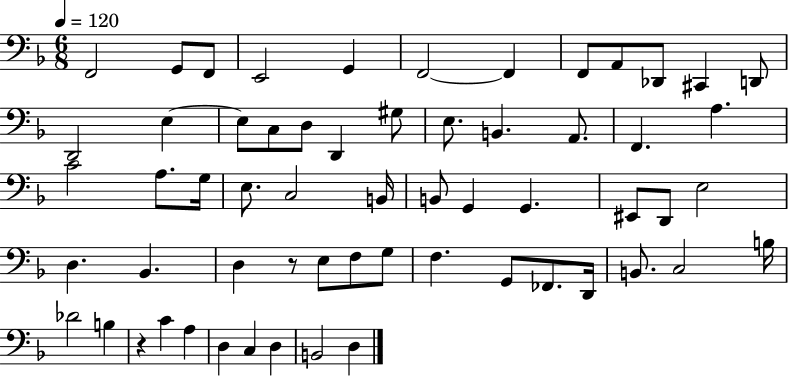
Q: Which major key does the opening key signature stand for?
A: F major